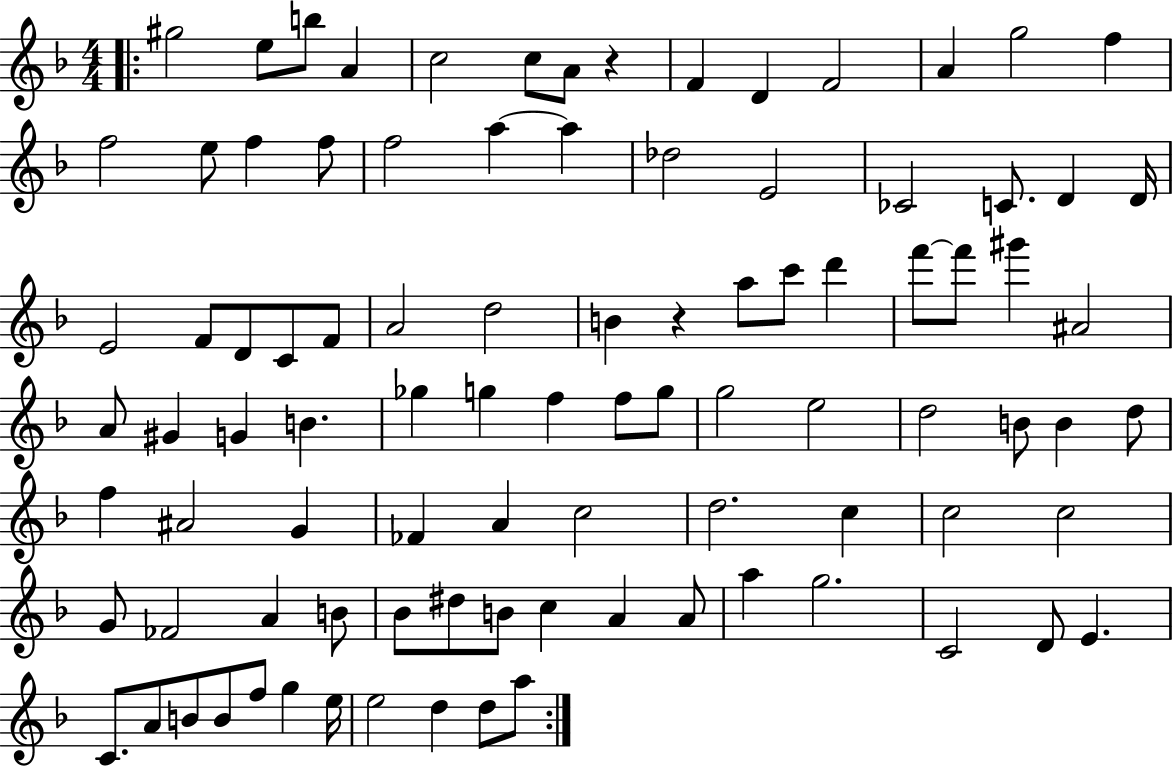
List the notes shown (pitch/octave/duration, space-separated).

G#5/h E5/e B5/e A4/q C5/h C5/e A4/e R/q F4/q D4/q F4/h A4/q G5/h F5/q F5/h E5/e F5/q F5/e F5/h A5/q A5/q Db5/h E4/h Cb4/h C4/e. D4/q D4/s E4/h F4/e D4/e C4/e F4/e A4/h D5/h B4/q R/q A5/e C6/e D6/q F6/e F6/e G#6/q A#4/h A4/e G#4/q G4/q B4/q. Gb5/q G5/q F5/q F5/e G5/e G5/h E5/h D5/h B4/e B4/q D5/e F5/q A#4/h G4/q Fb4/q A4/q C5/h D5/h. C5/q C5/h C5/h G4/e Fb4/h A4/q B4/e Bb4/e D#5/e B4/e C5/q A4/q A4/e A5/q G5/h. C4/h D4/e E4/q. C4/e. A4/e B4/e B4/e F5/e G5/q E5/s E5/h D5/q D5/e A5/e